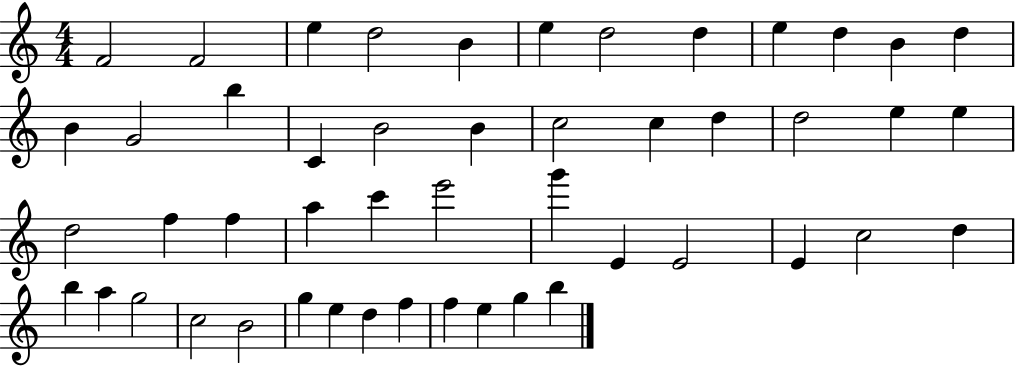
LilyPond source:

{
  \clef treble
  \numericTimeSignature
  \time 4/4
  \key c \major
  f'2 f'2 | e''4 d''2 b'4 | e''4 d''2 d''4 | e''4 d''4 b'4 d''4 | \break b'4 g'2 b''4 | c'4 b'2 b'4 | c''2 c''4 d''4 | d''2 e''4 e''4 | \break d''2 f''4 f''4 | a''4 c'''4 e'''2 | g'''4 e'4 e'2 | e'4 c''2 d''4 | \break b''4 a''4 g''2 | c''2 b'2 | g''4 e''4 d''4 f''4 | f''4 e''4 g''4 b''4 | \break \bar "|."
}